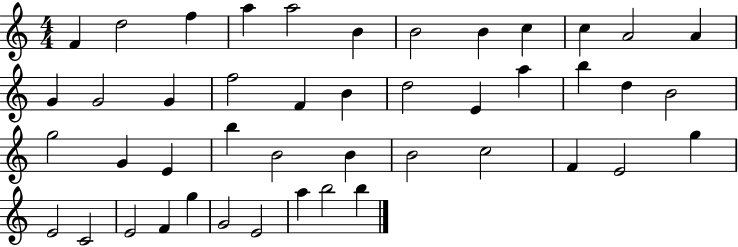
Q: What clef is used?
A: treble